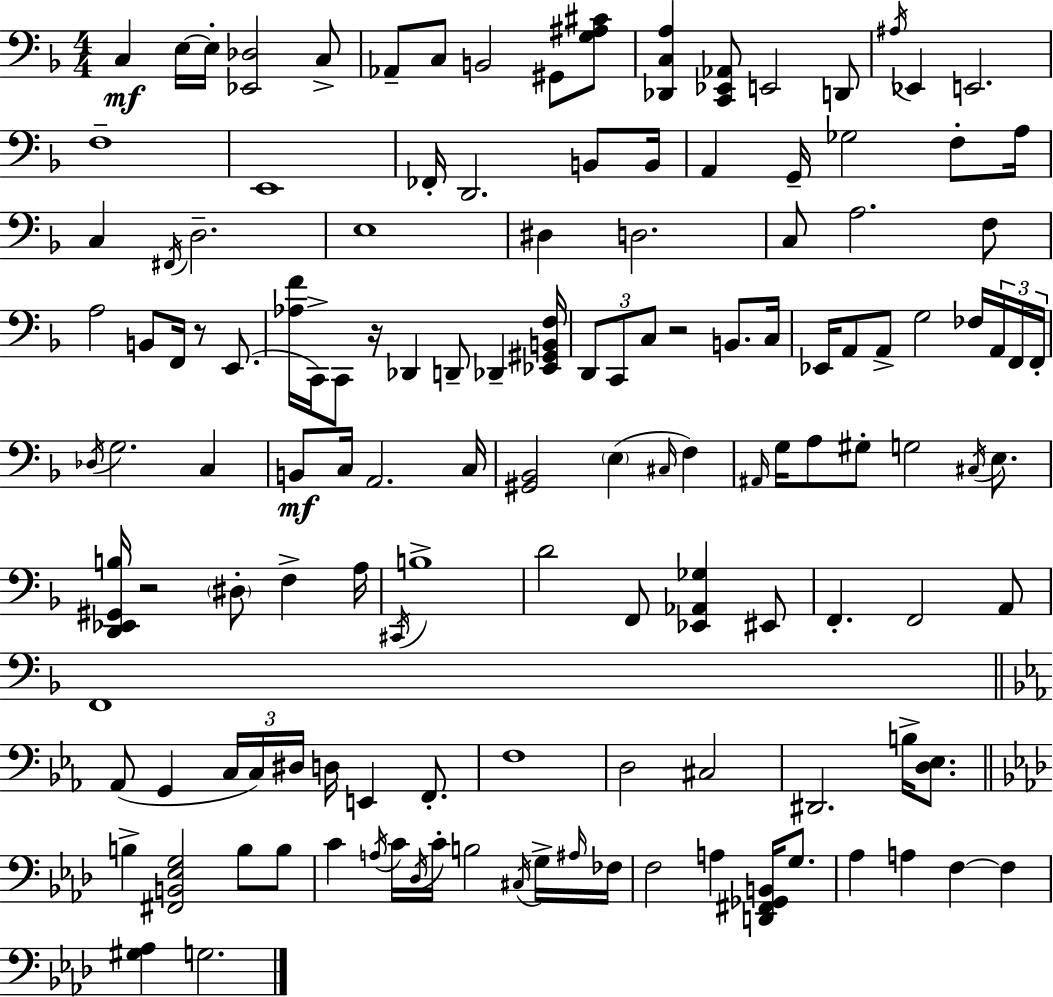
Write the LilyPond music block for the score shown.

{
  \clef bass
  \numericTimeSignature
  \time 4/4
  \key d \minor
  c4\mf e16~ e16-. <ees, des>2 c8-> | aes,8-- c8 b,2 gis,8 <g ais cis'>8 | <des, c a>4 <c, ees, aes,>8 e,2 d,8 | \acciaccatura { ais16 } ees,4 e,2. | \break f1-- | e,1 | fes,16-. d,2. b,8 b,16 | a,4 g,16-- ges2 f8-. a16 | \break c4 \acciaccatura { fis,16 } d2.-- | e1 | dis4 d2. | c8 a2. f8 | \break a2 b,8 f,16 r8 e,8.( | <aes f'>16 c,16->) c,8 r16 des,4 d,8-- des,4-- <ees, gis, b, f>16 | \tuplet 3/2 { d,8 c,8 c8 } r2 b,8. c16 | ees,16 a,8 a,8-> g2 fes16 \tuplet 3/2 { a,16 f,16 f,16-. } | \break \acciaccatura { des16 } g2. c4 | b,8\mf c16 a,2. c16 | <gis, bes,>2 \parenthesize e4( \grace { cis16 } f4) | \grace { ais,16 } g16 a8 gis8-. g2 \acciaccatura { cis16 } e8. | \break <d, ees, gis, b>16 r2 \parenthesize dis8-. f4-> a16 | \acciaccatura { cis,16 } b1-> | d'2 f,8 <ees, aes, ges>4 eis,8 | f,4.-. f,2 a,8 | \break f,1 | \bar "||" \break \key ees \major aes,8( g,4 \tuplet 3/2 { c16 c16) dis16 } d16 e,4 f,8.-. | f1 | d2 cis2 | dis,2. b16-> <d ees>8. | \break \bar "||" \break \key aes \major b4-> <fis, b, ees g>2 b8 b8 | c'4 \acciaccatura { a16 } c'16 \acciaccatura { des16 } c'16-. b2 \acciaccatura { cis16 } g16-> \grace { ais16 } fes16 | f2 a4 <d, fis, ges, b,>16 g8. | aes4 a4 f4~ f4 | \break <gis aes>4 g2. | \bar "|."
}